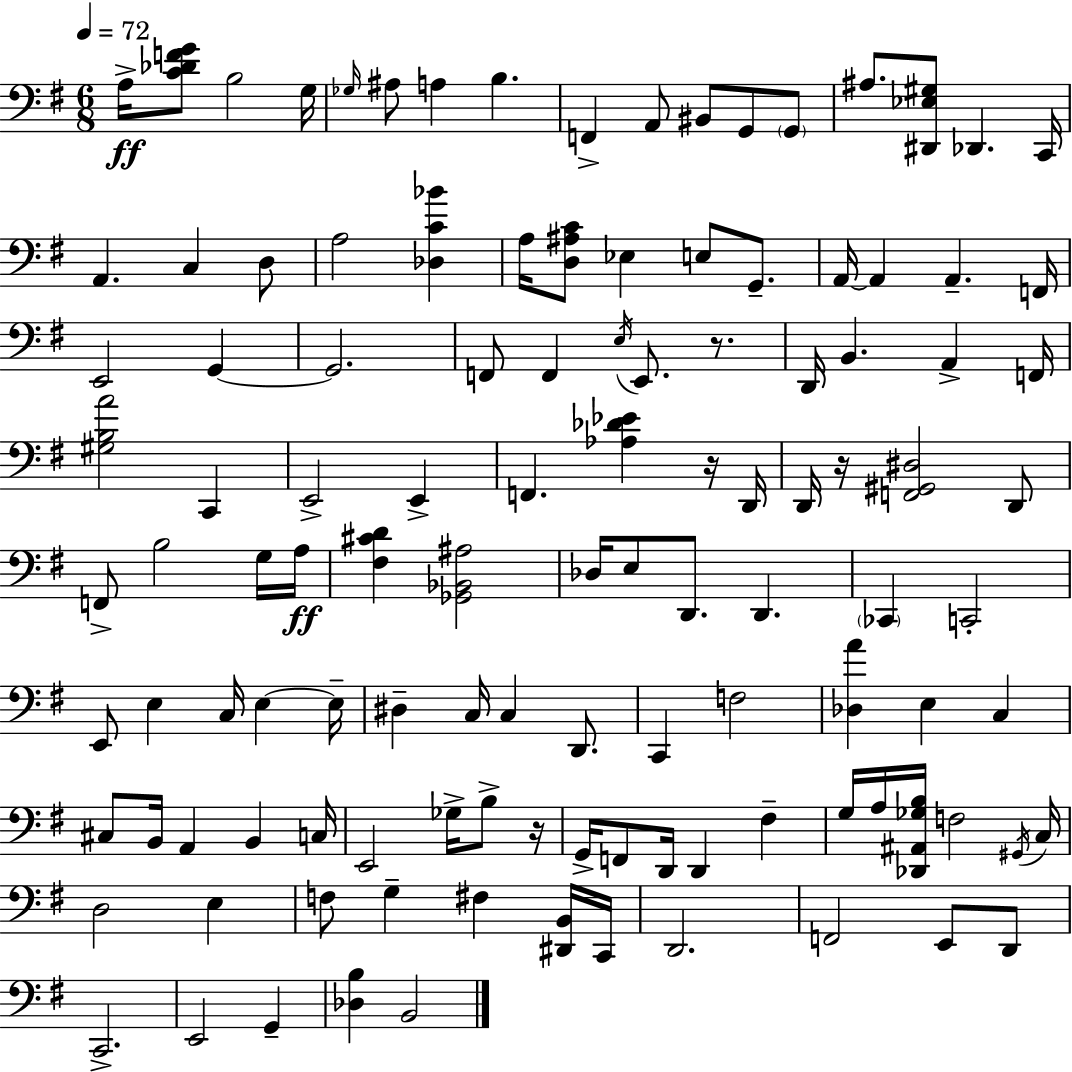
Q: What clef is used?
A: bass